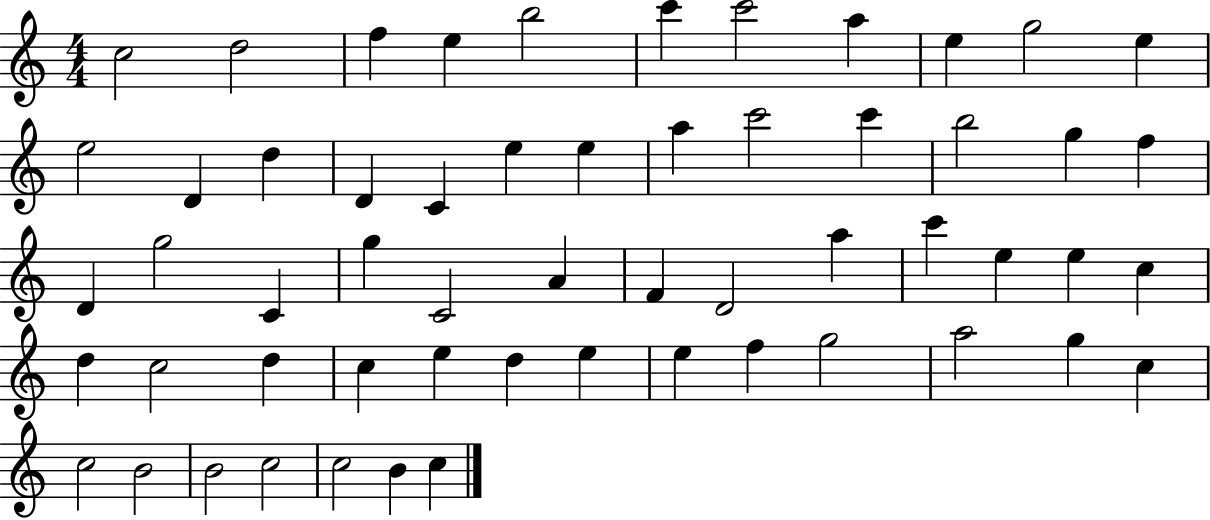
C5/h D5/h F5/q E5/q B5/h C6/q C6/h A5/q E5/q G5/h E5/q E5/h D4/q D5/q D4/q C4/q E5/q E5/q A5/q C6/h C6/q B5/h G5/q F5/q D4/q G5/h C4/q G5/q C4/h A4/q F4/q D4/h A5/q C6/q E5/q E5/q C5/q D5/q C5/h D5/q C5/q E5/q D5/q E5/q E5/q F5/q G5/h A5/h G5/q C5/q C5/h B4/h B4/h C5/h C5/h B4/q C5/q